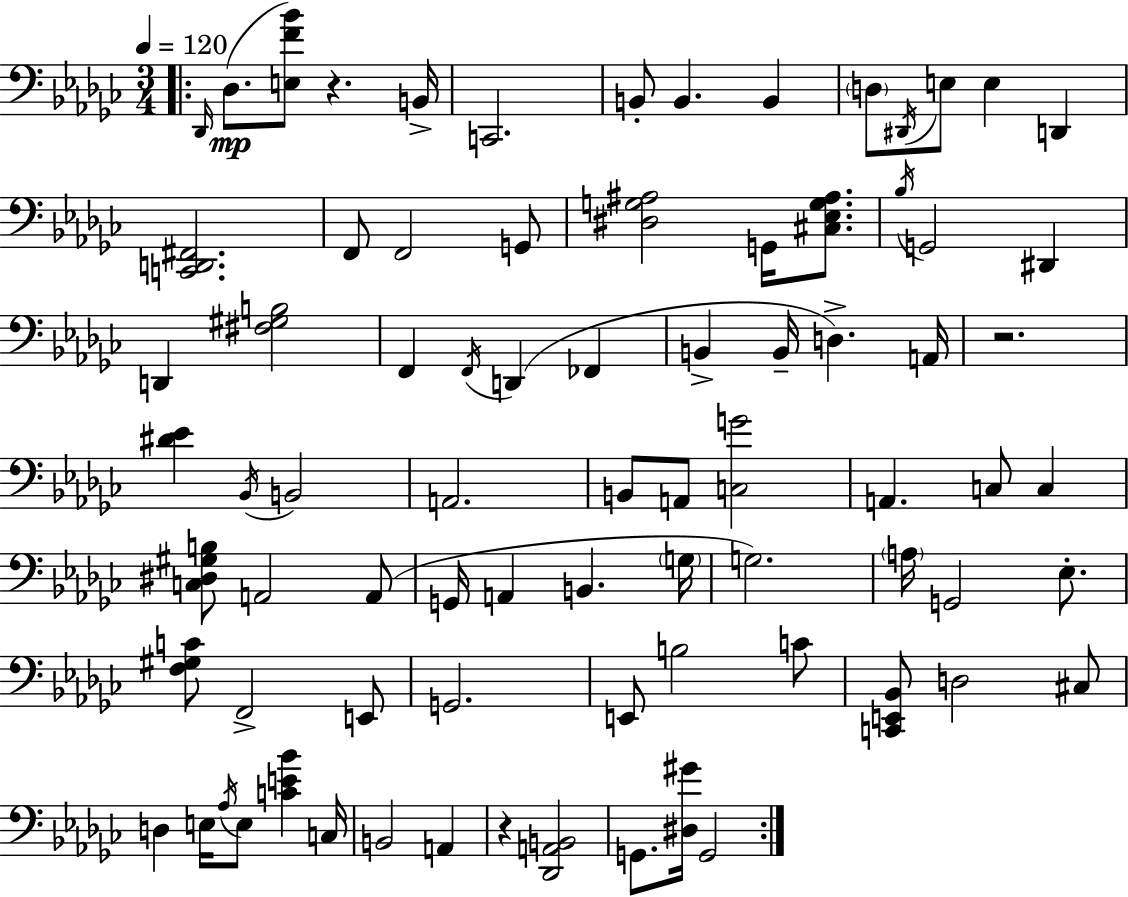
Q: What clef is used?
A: bass